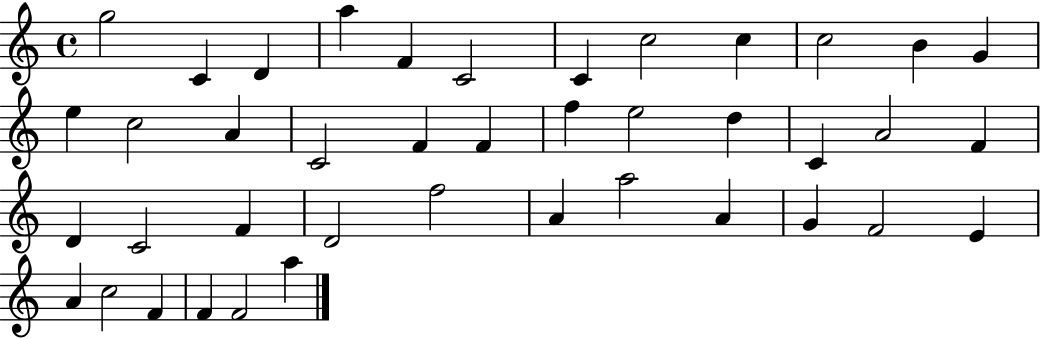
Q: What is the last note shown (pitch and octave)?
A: A5